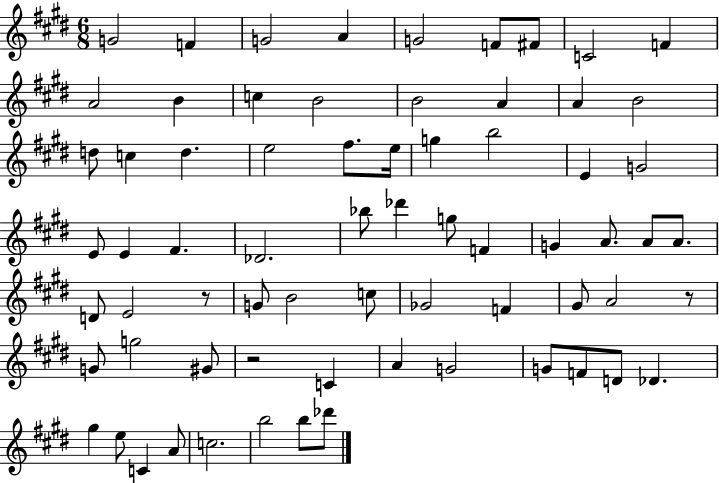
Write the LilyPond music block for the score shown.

{
  \clef treble
  \numericTimeSignature
  \time 6/8
  \key e \major
  g'2 f'4 | g'2 a'4 | g'2 f'8 fis'8 | c'2 f'4 | \break a'2 b'4 | c''4 b'2 | b'2 a'4 | a'4 b'2 | \break d''8 c''4 d''4. | e''2 fis''8. e''16 | g''4 b''2 | e'4 g'2 | \break e'8 e'4 fis'4. | des'2. | bes''8 des'''4 g''8 f'4 | g'4 a'8. a'8 a'8. | \break d'8 e'2 r8 | g'8 b'2 c''8 | ges'2 f'4 | gis'8 a'2 r8 | \break g'8 g''2 gis'8 | r2 c'4 | a'4 g'2 | g'8 f'8 d'8 des'4. | \break gis''4 e''8 c'4 a'8 | c''2. | b''2 b''8 des'''8 | \bar "|."
}